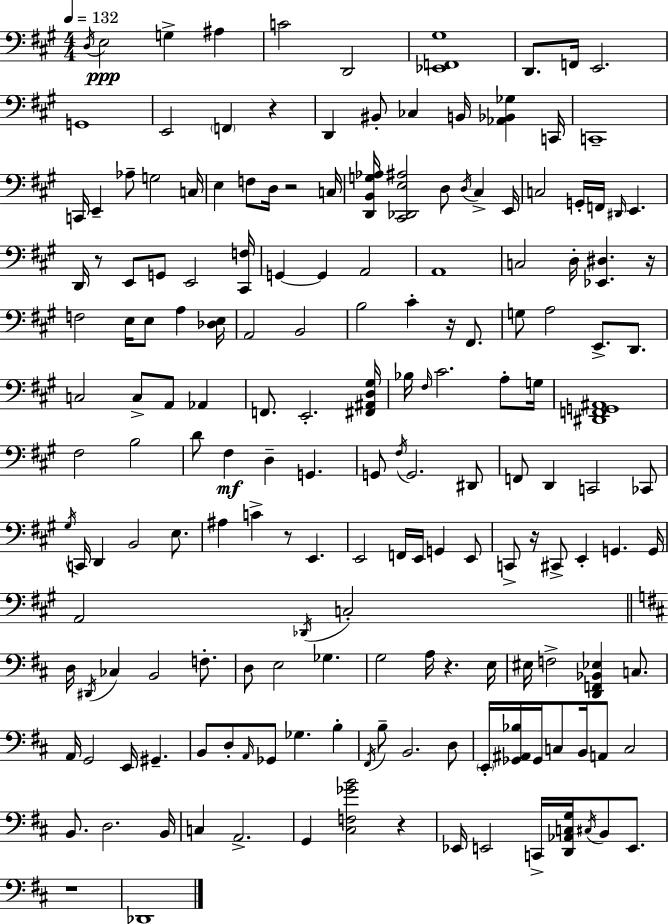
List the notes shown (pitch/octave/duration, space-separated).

{D3/s} E3/h G3/q A#3/q C4/h D2/h [Eb2,F2,G#3]/w D2/e. F2/s E2/h. G2/w E2/h F2/q R/q D2/q B#2/e Cb3/q B2/s [Ab2,Bb2,Gb3]/q C2/s C2/w C2/s E2/q Ab3/e G3/h C3/s E3/q F3/e D3/s R/h C3/s [D2,B2,G3,Ab3]/s [C#2,Db2,E3,A#3]/h D3/e {D3/s} C#3/q E2/s C3/h G2/s F2/s {D#2/s} E2/q. D2/s R/e E2/e G2/e E2/h [C#2,F3]/s G2/q G2/q A2/h A2/w C3/h D3/s [Eb2,D#3]/q. R/s F3/h E3/s E3/e A3/q [Db3,E3]/s A2/h B2/h B3/h C#4/q R/s F#2/e. G3/e A3/h E2/e. D2/e. C3/h C3/e A2/e Ab2/q F2/e. E2/h. [F#2,A#2,D3,G#3]/s Bb3/s {F#3/s} C#4/h. A3/e G3/s [D#2,F2,G2,A#2]/w F#3/h B3/h D4/e F#3/q D3/q G2/q. G2/e {F#3/s} G2/h. D#2/e F2/e D2/q C2/h Cb2/e {G#3/s} C2/s D2/q B2/h E3/e. A#3/q C4/q R/e E2/q. E2/h F2/s E2/s G2/q E2/e C2/e R/s C#2/e E2/q G2/q. G2/s A2/h {Db2/s} C3/h D3/s {D#2/s} Cb3/q B2/h F3/e. D3/e E3/h Gb3/q. G3/h A3/s R/q. E3/s E#3/s F3/h [D2,F2,Bb2,Eb3]/q C3/e. A2/s G2/h E2/s G#2/q. B2/e D3/e {A2/s} Gb2/e Gb3/q. B3/q {F#2/s} B3/e B2/h. D3/e E2/s [Gb2,A#2,Bb3]/s Gb2/s C3/e B2/s A2/e C3/h B2/e. D3/h. B2/s C3/q A2/h. G2/q [C#3,F3,Gb4,B4]/h R/q Eb2/s E2/h C2/s [D2,Ab2,C3,G3]/s {C#3/s} B2/e E2/e. R/w Db2/w